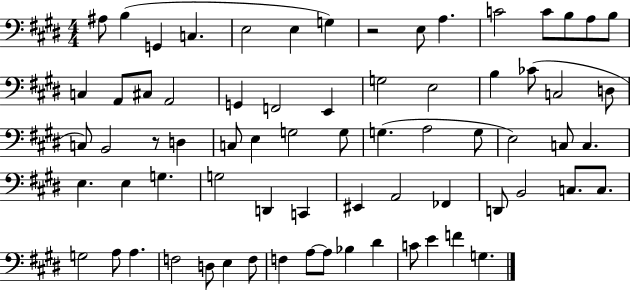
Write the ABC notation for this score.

X:1
T:
M:4/4
L:1/8
K:E clef=bass
^A, (B,2 =G,,2 =C,3 | E,4 E,2 =G,2) | z4 E, A,3 | =C4 =C B, A, B, |
=C,2 A,, ^C, A,,4 | =G,,2 =F,,4 E,,2 | =G,4 E,4 | B,2 (_C =C,4 =D, |
=C,) B,,4 z =D,2 | =C, E,2 =G,4 =G, | (=G,3 A,4 =G, | E,4) =C, =C,3 |
E,3 E,2 =G,3 | =G,4 =D,,2 =C,,2 | ^E,,2 A,,4 _F,,2 | =D,, B,,4 =C,3/2 =C,3/2 |
=G,4 A, A,3 | =F,4 =D, E,2 =F, | =F,2 A,- A, _B,2 D2 | =C E2 =F2 =G,3 |]